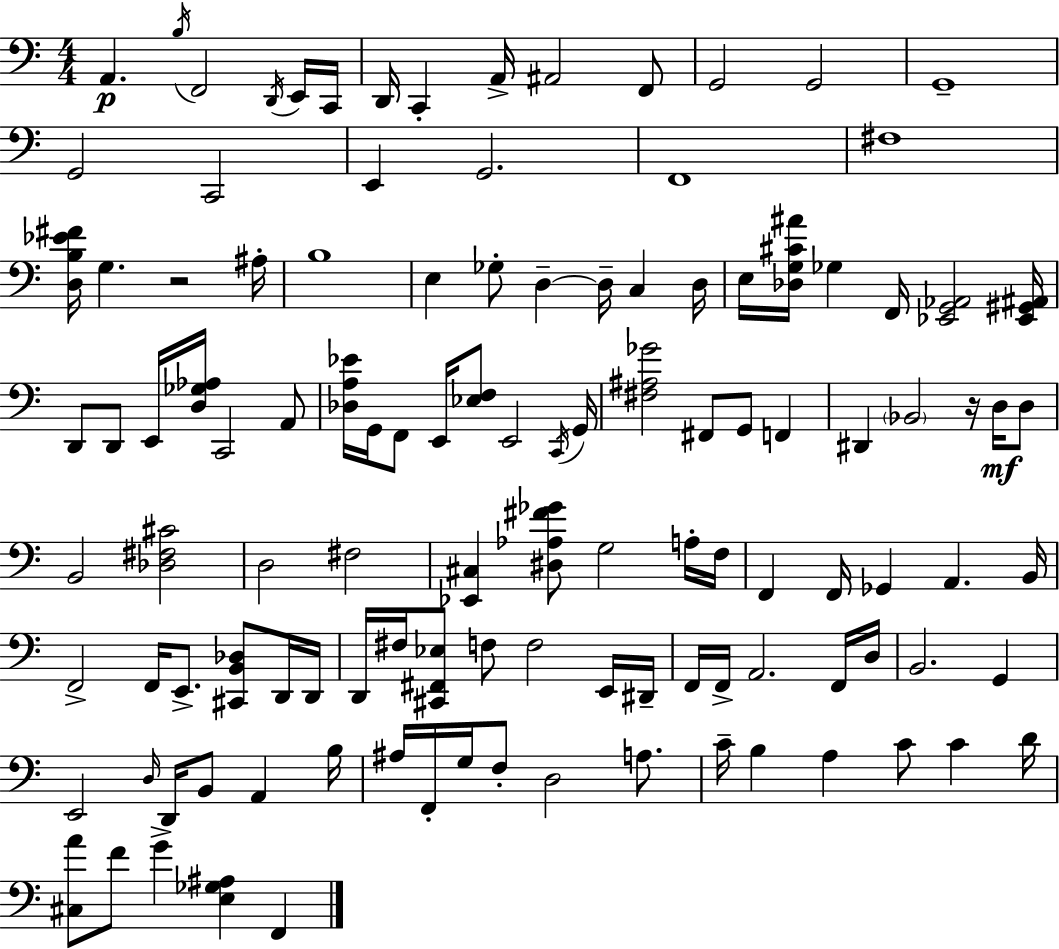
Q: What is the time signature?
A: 4/4